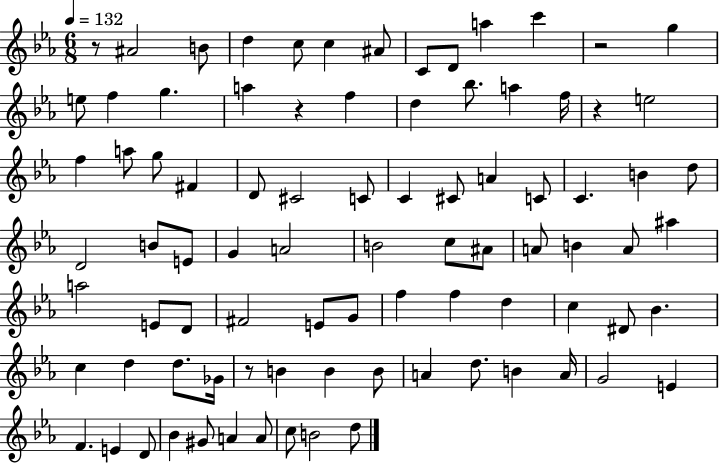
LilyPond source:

{
  \clef treble
  \numericTimeSignature
  \time 6/8
  \key ees \major
  \tempo 4 = 132
  r8 ais'2 b'8 | d''4 c''8 c''4 ais'8 | c'8 d'8 a''4 c'''4 | r2 g''4 | \break e''8 f''4 g''4. | a''4 r4 f''4 | d''4 bes''8. a''4 f''16 | r4 e''2 | \break f''4 a''8 g''8 fis'4 | d'8 cis'2 c'8 | c'4 cis'8 a'4 c'8 | c'4. b'4 d''8 | \break d'2 b'8 e'8 | g'4 a'2 | b'2 c''8 ais'8 | a'8 b'4 a'8 ais''4 | \break a''2 e'8 d'8 | fis'2 e'8 g'8 | f''4 f''4 d''4 | c''4 dis'8 bes'4. | \break c''4 d''4 d''8. ges'16 | r8 b'4 b'4 b'8 | a'4 d''8. b'4 a'16 | g'2 e'4 | \break f'4. e'4 d'8 | bes'4 gis'8 a'4 a'8 | c''8 b'2 d''8 | \bar "|."
}